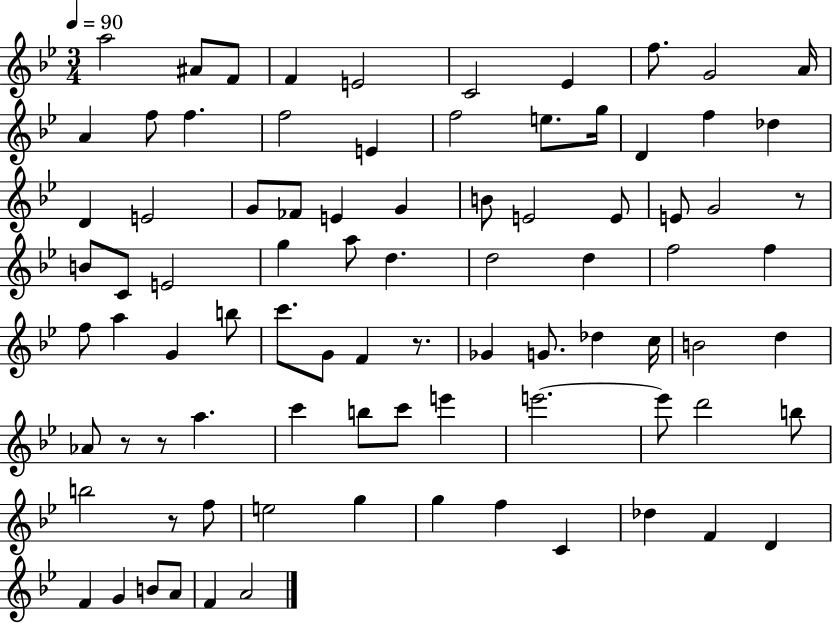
A5/h A#4/e F4/e F4/q E4/h C4/h Eb4/q F5/e. G4/h A4/s A4/q F5/e F5/q. F5/h E4/q F5/h E5/e. G5/s D4/q F5/q Db5/q D4/q E4/h G4/e Fb4/e E4/q G4/q B4/e E4/h E4/e E4/e G4/h R/e B4/e C4/e E4/h G5/q A5/e D5/q. D5/h D5/q F5/h F5/q F5/e A5/q G4/q B5/e C6/e. G4/e F4/q R/e. Gb4/q G4/e. Db5/q C5/s B4/h D5/q Ab4/e R/e R/e A5/q. C6/q B5/e C6/e E6/q E6/h. E6/e D6/h B5/e B5/h R/e F5/e E5/h G5/q G5/q F5/q C4/q Db5/q F4/q D4/q F4/q G4/q B4/e A4/e F4/q A4/h